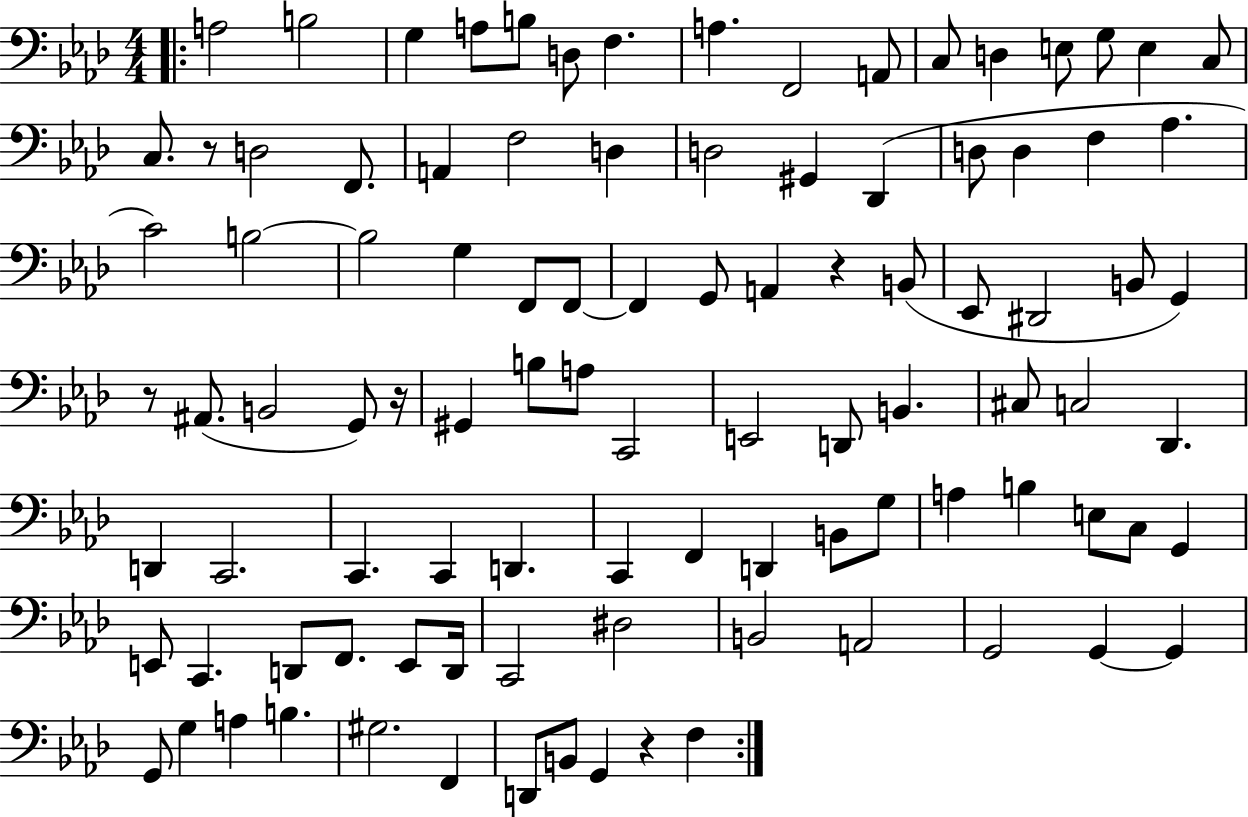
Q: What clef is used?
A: bass